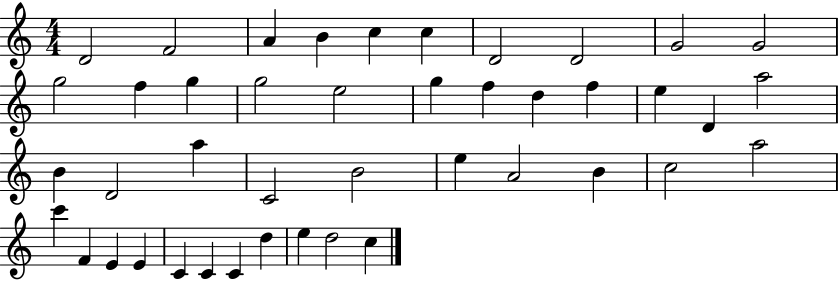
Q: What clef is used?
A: treble